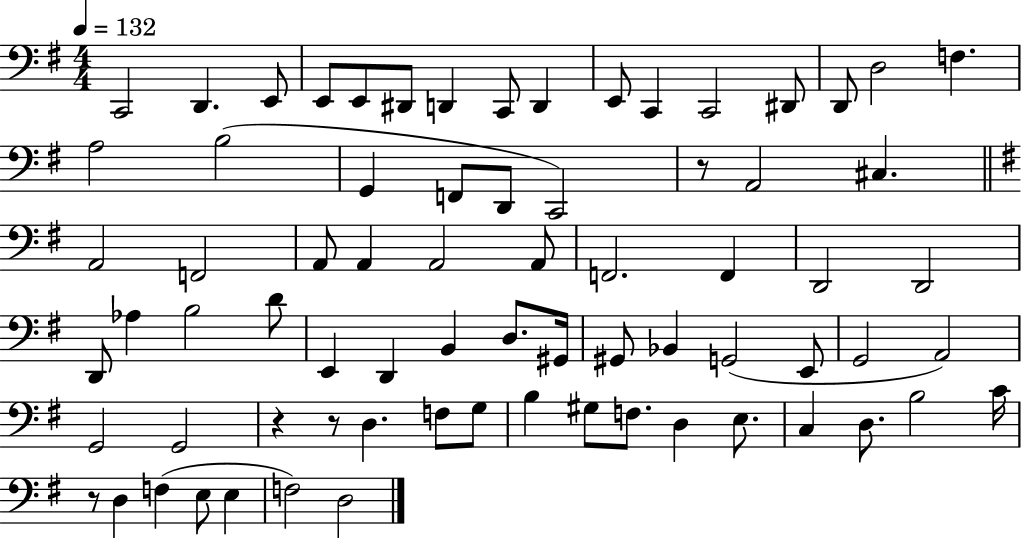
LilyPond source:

{
  \clef bass
  \numericTimeSignature
  \time 4/4
  \key g \major
  \tempo 4 = 132
  c,2 d,4. e,8 | e,8 e,8 dis,8 d,4 c,8 d,4 | e,8 c,4 c,2 dis,8 | d,8 d2 f4. | \break a2 b2( | g,4 f,8 d,8 c,2) | r8 a,2 cis4. | \bar "||" \break \key e \minor a,2 f,2 | a,8 a,4 a,2 a,8 | f,2. f,4 | d,2 d,2 | \break d,8 aes4 b2 d'8 | e,4 d,4 b,4 d8. gis,16 | gis,8 bes,4 g,2( e,8 | g,2 a,2) | \break g,2 g,2 | r4 r8 d4. f8 g8 | b4 gis8 f8. d4 e8. | c4 d8. b2 c'16 | \break r8 d4 f4( e8 e4 | f2) d2 | \bar "|."
}